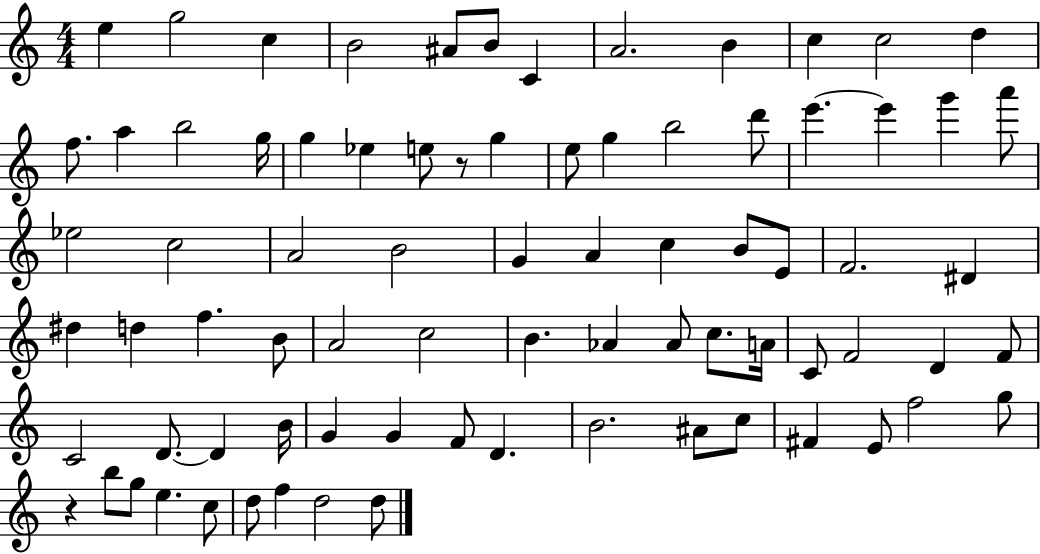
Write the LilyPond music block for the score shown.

{
  \clef treble
  \numericTimeSignature
  \time 4/4
  \key c \major
  e''4 g''2 c''4 | b'2 ais'8 b'8 c'4 | a'2. b'4 | c''4 c''2 d''4 | \break f''8. a''4 b''2 g''16 | g''4 ees''4 e''8 r8 g''4 | e''8 g''4 b''2 d'''8 | e'''4.~ e'''4 g'''4 a'''8 | \break ees''2 c''2 | a'2 b'2 | g'4 a'4 c''4 b'8 e'8 | f'2. dis'4 | \break dis''4 d''4 f''4. b'8 | a'2 c''2 | b'4. aes'4 aes'8 c''8. a'16 | c'8 f'2 d'4 f'8 | \break c'2 d'8.~ d'4 b'16 | g'4 g'4 f'8 d'4. | b'2. ais'8 c''8 | fis'4 e'8 f''2 g''8 | \break r4 b''8 g''8 e''4. c''8 | d''8 f''4 d''2 d''8 | \bar "|."
}